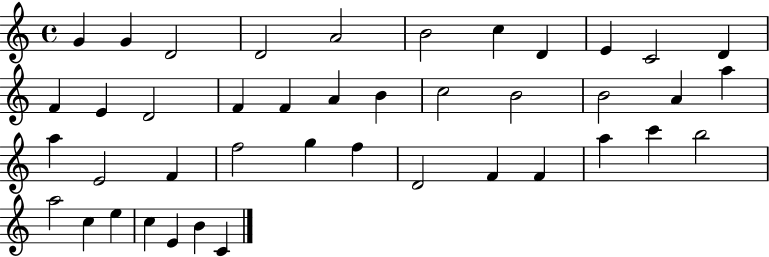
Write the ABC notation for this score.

X:1
T:
M:C
L:1/8
K:C
G2 G2 D4 | D4 A4 | B4 c2 D2 | E2 C4 D2 |
F2 E2 D4 | F2 F2 A2 B2 | c4 B4 | B4 A2 a2 |
a2 E4 F2 | f4 g2 f2 | D4 F2 F2 | a2 c'2 b4 |
a4 c2 e2 | c2 E2 B2 C2 |]